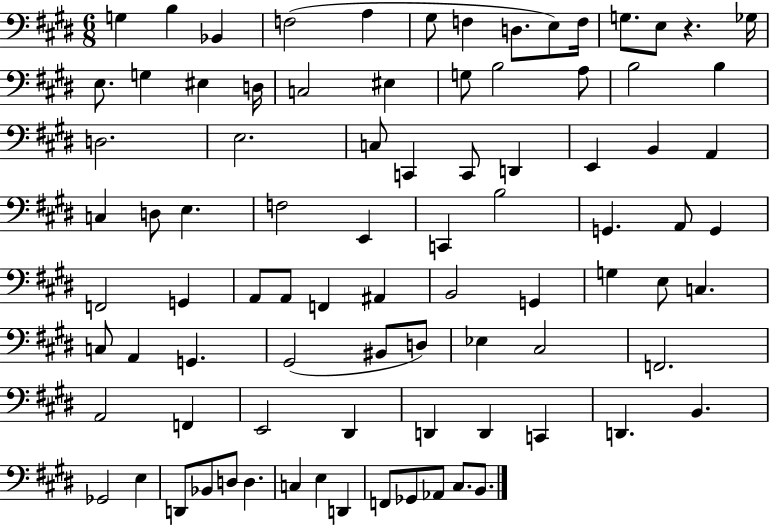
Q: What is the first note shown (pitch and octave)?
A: G3